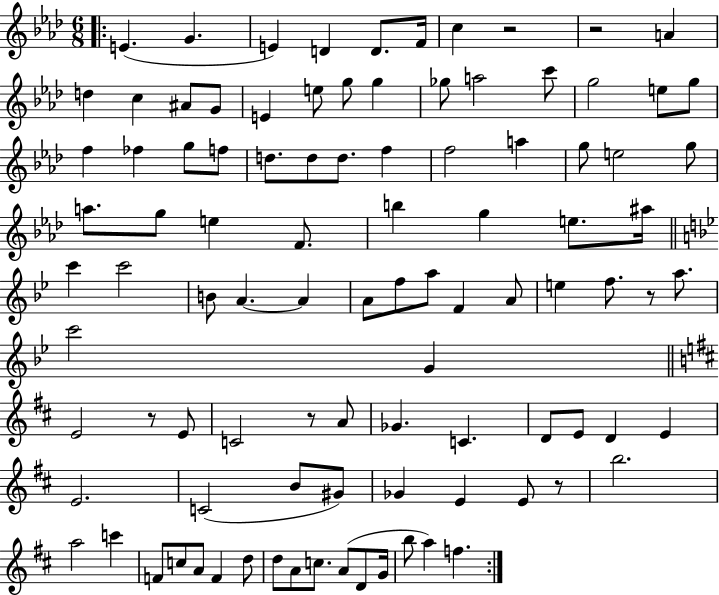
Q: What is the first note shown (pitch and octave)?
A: E4